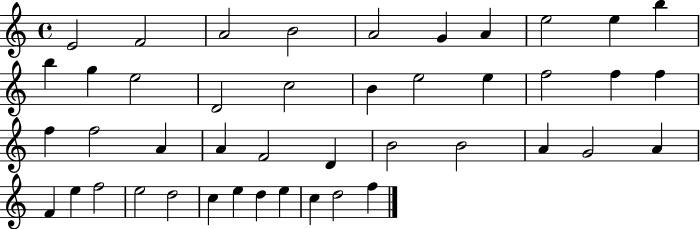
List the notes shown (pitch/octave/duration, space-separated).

E4/h F4/h A4/h B4/h A4/h G4/q A4/q E5/h E5/q B5/q B5/q G5/q E5/h D4/h C5/h B4/q E5/h E5/q F5/h F5/q F5/q F5/q F5/h A4/q A4/q F4/h D4/q B4/h B4/h A4/q G4/h A4/q F4/q E5/q F5/h E5/h D5/h C5/q E5/q D5/q E5/q C5/q D5/h F5/q